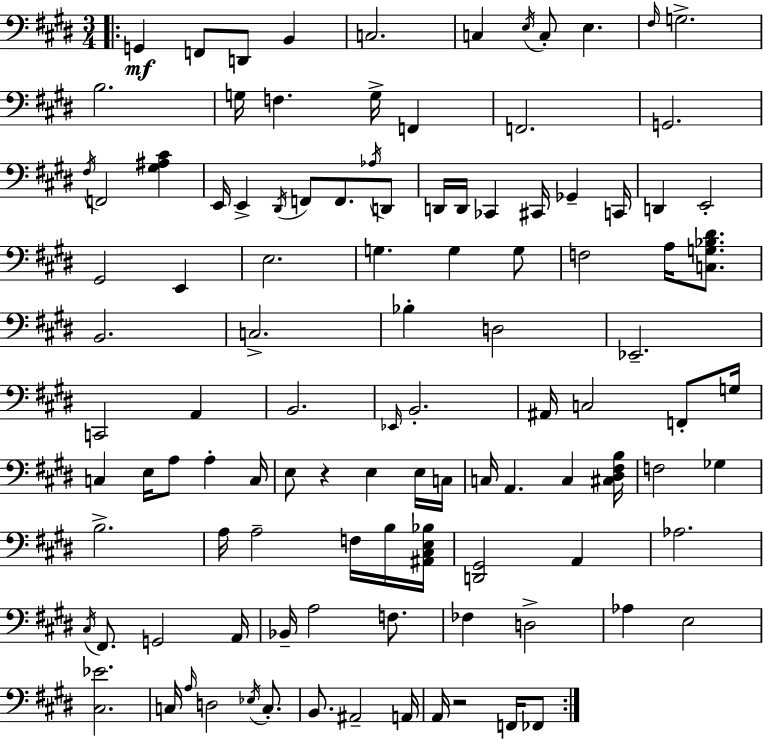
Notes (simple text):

G2/q F2/e D2/e B2/q C3/h. C3/q {E3/s} C3/e E3/q. {F#3/s} G3/h. B3/h. G3/s F3/q. G3/s F2/q F2/h. G2/h. {F#3/s} F2/h [G#3,A#3,C#4]/q E2/s E2/q {D#2/s} F2/e F2/e. {Ab3/s} D2/e D2/s D2/s Cb2/q C#2/s Gb2/q C2/s D2/q E2/h G#2/h E2/q E3/h. G3/q. G3/q G3/e F3/h A3/s [C3,G3,Bb3,D#4]/e. B2/h. C3/h. Bb3/q D3/h Eb2/h. C2/h A2/q B2/h. {Eb2/s} B2/h. A#2/s C3/h F2/e G3/s C3/q E3/s A3/e A3/q C3/s E3/e R/q E3/q E3/s C3/s C3/s A2/q. C3/q [C#3,D#3,F#3,B3]/s F3/h Gb3/q B3/h. A3/s A3/h F3/s B3/s [A#2,C#3,E3,Bb3]/s [D2,G#2]/h A2/q Ab3/h. {C#3/s} F#2/e. G2/h A2/s Bb2/s A3/h F3/e. Fb3/q D3/h Ab3/q E3/h [C#3,Eb4]/h. C3/s {A3/s} D3/h {Eb3/s} C3/e. B2/e. A#2/h A2/s A2/s R/h F2/s Fb2/e